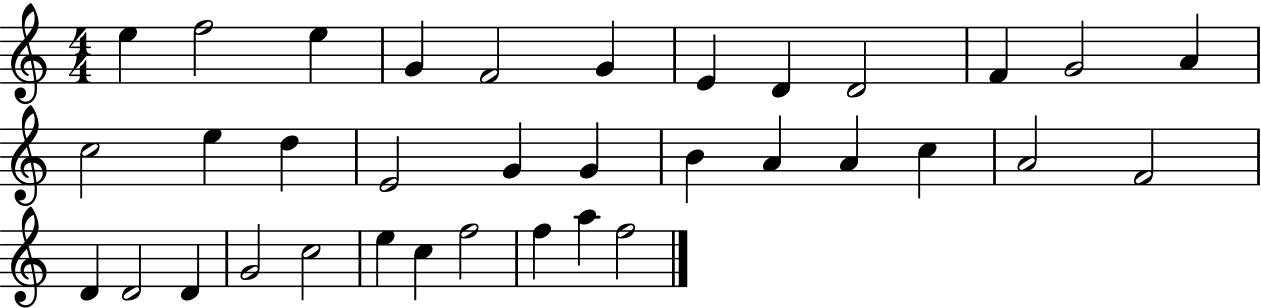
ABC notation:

X:1
T:
M:4/4
L:1/8
K:C
e2 f4 e2 | G2 F4 G2 | E2 D2 D4 | F2 G4 A2 |
c4 e2 d2 | E4 G2 G2 | B2 A2 A2 c2 | A4 F4 |
D2 D4 D2 | G4 c4 | e2 c2 f4 | f2 a2 f4 |]